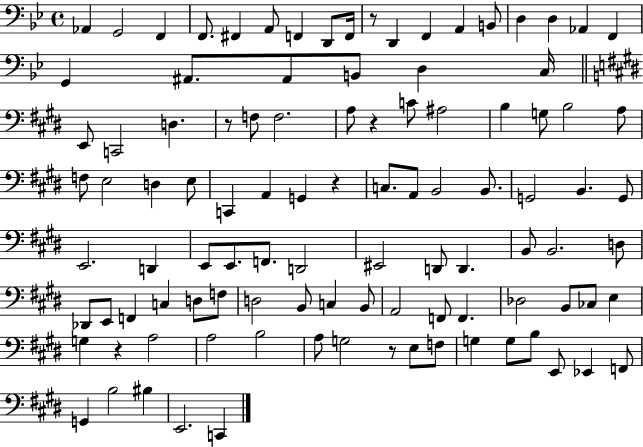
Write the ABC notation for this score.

X:1
T:
M:C
L:1/8
K:Bb clef=bass
_A,,2 G,,4 F,,2 | F,,3/2 ^F,,2 A,, =F,,2 D,, =F,,/2 | z D,,2 F,,2 A,,2 =B,, | D,2 D,2 _A,,2 F,,2 |
G,,2 ^A,,3/2 ^A,, =B,, D,2 C,/2 ||
K:E clef=bass
E,, =C,,4 =D,3 | z =F, =F,6 | A, z2 =C ^A,4 | B,2 =G, B,4 A, |
=F, E,4 =D,2 E, | =C,,2 A,,2 =G,,2 z2 | =C,3/2 A,, B,,4 B,,3/2 | =G,,4 B,,3 =G,, |
E,,6 =D,,2 | E,, E,,3/2 =F,,3/2 =D,,4 | ^E,,4 =D,, =D,,3 | B,, B,,6 =D, |
_D,, E,, =F,,2 =C,2 =D, =F, | =D,4 B,, =C,2 B,, | A,,4 =F,, =F,,3 | _D,4 B,, _C, E,2 |
=G,2 z2 A,4 | A,4 B,4 | A, =G,4 z E, =F, | =G,2 =G, B, E,, _E,,2 =F,, |
=G,,2 B,4 ^B,2 | E,,6 =C,,2 |]